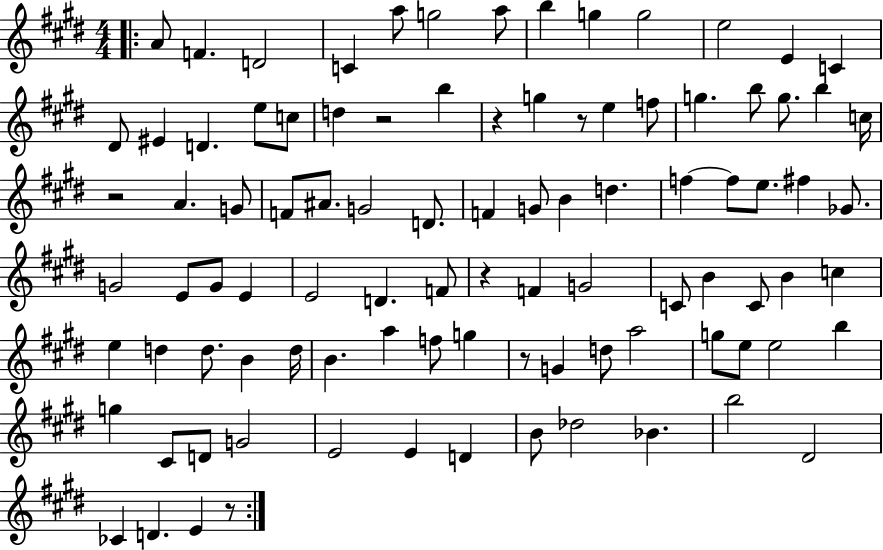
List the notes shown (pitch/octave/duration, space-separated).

A4/e F4/q. D4/h C4/q A5/e G5/h A5/e B5/q G5/q G5/h E5/h E4/q C4/q D#4/e E#4/q D4/q. E5/e C5/e D5/q R/h B5/q R/q G5/q R/e E5/q F5/e G5/q. B5/e G5/e. B5/q C5/s R/h A4/q. G4/e F4/e A#4/e. G4/h D4/e. F4/q G4/e B4/q D5/q. F5/q F5/e E5/e. F#5/q Gb4/e. G4/h E4/e G4/e E4/q E4/h D4/q. F4/e R/q F4/q G4/h C4/e B4/q C4/e B4/q C5/q E5/q D5/q D5/e. B4/q D5/s B4/q. A5/q F5/e G5/q R/e G4/q D5/e A5/h G5/e E5/e E5/h B5/q G5/q C#4/e D4/e G4/h E4/h E4/q D4/q B4/e Db5/h Bb4/q. B5/h D#4/h Cb4/q D4/q. E4/q R/e